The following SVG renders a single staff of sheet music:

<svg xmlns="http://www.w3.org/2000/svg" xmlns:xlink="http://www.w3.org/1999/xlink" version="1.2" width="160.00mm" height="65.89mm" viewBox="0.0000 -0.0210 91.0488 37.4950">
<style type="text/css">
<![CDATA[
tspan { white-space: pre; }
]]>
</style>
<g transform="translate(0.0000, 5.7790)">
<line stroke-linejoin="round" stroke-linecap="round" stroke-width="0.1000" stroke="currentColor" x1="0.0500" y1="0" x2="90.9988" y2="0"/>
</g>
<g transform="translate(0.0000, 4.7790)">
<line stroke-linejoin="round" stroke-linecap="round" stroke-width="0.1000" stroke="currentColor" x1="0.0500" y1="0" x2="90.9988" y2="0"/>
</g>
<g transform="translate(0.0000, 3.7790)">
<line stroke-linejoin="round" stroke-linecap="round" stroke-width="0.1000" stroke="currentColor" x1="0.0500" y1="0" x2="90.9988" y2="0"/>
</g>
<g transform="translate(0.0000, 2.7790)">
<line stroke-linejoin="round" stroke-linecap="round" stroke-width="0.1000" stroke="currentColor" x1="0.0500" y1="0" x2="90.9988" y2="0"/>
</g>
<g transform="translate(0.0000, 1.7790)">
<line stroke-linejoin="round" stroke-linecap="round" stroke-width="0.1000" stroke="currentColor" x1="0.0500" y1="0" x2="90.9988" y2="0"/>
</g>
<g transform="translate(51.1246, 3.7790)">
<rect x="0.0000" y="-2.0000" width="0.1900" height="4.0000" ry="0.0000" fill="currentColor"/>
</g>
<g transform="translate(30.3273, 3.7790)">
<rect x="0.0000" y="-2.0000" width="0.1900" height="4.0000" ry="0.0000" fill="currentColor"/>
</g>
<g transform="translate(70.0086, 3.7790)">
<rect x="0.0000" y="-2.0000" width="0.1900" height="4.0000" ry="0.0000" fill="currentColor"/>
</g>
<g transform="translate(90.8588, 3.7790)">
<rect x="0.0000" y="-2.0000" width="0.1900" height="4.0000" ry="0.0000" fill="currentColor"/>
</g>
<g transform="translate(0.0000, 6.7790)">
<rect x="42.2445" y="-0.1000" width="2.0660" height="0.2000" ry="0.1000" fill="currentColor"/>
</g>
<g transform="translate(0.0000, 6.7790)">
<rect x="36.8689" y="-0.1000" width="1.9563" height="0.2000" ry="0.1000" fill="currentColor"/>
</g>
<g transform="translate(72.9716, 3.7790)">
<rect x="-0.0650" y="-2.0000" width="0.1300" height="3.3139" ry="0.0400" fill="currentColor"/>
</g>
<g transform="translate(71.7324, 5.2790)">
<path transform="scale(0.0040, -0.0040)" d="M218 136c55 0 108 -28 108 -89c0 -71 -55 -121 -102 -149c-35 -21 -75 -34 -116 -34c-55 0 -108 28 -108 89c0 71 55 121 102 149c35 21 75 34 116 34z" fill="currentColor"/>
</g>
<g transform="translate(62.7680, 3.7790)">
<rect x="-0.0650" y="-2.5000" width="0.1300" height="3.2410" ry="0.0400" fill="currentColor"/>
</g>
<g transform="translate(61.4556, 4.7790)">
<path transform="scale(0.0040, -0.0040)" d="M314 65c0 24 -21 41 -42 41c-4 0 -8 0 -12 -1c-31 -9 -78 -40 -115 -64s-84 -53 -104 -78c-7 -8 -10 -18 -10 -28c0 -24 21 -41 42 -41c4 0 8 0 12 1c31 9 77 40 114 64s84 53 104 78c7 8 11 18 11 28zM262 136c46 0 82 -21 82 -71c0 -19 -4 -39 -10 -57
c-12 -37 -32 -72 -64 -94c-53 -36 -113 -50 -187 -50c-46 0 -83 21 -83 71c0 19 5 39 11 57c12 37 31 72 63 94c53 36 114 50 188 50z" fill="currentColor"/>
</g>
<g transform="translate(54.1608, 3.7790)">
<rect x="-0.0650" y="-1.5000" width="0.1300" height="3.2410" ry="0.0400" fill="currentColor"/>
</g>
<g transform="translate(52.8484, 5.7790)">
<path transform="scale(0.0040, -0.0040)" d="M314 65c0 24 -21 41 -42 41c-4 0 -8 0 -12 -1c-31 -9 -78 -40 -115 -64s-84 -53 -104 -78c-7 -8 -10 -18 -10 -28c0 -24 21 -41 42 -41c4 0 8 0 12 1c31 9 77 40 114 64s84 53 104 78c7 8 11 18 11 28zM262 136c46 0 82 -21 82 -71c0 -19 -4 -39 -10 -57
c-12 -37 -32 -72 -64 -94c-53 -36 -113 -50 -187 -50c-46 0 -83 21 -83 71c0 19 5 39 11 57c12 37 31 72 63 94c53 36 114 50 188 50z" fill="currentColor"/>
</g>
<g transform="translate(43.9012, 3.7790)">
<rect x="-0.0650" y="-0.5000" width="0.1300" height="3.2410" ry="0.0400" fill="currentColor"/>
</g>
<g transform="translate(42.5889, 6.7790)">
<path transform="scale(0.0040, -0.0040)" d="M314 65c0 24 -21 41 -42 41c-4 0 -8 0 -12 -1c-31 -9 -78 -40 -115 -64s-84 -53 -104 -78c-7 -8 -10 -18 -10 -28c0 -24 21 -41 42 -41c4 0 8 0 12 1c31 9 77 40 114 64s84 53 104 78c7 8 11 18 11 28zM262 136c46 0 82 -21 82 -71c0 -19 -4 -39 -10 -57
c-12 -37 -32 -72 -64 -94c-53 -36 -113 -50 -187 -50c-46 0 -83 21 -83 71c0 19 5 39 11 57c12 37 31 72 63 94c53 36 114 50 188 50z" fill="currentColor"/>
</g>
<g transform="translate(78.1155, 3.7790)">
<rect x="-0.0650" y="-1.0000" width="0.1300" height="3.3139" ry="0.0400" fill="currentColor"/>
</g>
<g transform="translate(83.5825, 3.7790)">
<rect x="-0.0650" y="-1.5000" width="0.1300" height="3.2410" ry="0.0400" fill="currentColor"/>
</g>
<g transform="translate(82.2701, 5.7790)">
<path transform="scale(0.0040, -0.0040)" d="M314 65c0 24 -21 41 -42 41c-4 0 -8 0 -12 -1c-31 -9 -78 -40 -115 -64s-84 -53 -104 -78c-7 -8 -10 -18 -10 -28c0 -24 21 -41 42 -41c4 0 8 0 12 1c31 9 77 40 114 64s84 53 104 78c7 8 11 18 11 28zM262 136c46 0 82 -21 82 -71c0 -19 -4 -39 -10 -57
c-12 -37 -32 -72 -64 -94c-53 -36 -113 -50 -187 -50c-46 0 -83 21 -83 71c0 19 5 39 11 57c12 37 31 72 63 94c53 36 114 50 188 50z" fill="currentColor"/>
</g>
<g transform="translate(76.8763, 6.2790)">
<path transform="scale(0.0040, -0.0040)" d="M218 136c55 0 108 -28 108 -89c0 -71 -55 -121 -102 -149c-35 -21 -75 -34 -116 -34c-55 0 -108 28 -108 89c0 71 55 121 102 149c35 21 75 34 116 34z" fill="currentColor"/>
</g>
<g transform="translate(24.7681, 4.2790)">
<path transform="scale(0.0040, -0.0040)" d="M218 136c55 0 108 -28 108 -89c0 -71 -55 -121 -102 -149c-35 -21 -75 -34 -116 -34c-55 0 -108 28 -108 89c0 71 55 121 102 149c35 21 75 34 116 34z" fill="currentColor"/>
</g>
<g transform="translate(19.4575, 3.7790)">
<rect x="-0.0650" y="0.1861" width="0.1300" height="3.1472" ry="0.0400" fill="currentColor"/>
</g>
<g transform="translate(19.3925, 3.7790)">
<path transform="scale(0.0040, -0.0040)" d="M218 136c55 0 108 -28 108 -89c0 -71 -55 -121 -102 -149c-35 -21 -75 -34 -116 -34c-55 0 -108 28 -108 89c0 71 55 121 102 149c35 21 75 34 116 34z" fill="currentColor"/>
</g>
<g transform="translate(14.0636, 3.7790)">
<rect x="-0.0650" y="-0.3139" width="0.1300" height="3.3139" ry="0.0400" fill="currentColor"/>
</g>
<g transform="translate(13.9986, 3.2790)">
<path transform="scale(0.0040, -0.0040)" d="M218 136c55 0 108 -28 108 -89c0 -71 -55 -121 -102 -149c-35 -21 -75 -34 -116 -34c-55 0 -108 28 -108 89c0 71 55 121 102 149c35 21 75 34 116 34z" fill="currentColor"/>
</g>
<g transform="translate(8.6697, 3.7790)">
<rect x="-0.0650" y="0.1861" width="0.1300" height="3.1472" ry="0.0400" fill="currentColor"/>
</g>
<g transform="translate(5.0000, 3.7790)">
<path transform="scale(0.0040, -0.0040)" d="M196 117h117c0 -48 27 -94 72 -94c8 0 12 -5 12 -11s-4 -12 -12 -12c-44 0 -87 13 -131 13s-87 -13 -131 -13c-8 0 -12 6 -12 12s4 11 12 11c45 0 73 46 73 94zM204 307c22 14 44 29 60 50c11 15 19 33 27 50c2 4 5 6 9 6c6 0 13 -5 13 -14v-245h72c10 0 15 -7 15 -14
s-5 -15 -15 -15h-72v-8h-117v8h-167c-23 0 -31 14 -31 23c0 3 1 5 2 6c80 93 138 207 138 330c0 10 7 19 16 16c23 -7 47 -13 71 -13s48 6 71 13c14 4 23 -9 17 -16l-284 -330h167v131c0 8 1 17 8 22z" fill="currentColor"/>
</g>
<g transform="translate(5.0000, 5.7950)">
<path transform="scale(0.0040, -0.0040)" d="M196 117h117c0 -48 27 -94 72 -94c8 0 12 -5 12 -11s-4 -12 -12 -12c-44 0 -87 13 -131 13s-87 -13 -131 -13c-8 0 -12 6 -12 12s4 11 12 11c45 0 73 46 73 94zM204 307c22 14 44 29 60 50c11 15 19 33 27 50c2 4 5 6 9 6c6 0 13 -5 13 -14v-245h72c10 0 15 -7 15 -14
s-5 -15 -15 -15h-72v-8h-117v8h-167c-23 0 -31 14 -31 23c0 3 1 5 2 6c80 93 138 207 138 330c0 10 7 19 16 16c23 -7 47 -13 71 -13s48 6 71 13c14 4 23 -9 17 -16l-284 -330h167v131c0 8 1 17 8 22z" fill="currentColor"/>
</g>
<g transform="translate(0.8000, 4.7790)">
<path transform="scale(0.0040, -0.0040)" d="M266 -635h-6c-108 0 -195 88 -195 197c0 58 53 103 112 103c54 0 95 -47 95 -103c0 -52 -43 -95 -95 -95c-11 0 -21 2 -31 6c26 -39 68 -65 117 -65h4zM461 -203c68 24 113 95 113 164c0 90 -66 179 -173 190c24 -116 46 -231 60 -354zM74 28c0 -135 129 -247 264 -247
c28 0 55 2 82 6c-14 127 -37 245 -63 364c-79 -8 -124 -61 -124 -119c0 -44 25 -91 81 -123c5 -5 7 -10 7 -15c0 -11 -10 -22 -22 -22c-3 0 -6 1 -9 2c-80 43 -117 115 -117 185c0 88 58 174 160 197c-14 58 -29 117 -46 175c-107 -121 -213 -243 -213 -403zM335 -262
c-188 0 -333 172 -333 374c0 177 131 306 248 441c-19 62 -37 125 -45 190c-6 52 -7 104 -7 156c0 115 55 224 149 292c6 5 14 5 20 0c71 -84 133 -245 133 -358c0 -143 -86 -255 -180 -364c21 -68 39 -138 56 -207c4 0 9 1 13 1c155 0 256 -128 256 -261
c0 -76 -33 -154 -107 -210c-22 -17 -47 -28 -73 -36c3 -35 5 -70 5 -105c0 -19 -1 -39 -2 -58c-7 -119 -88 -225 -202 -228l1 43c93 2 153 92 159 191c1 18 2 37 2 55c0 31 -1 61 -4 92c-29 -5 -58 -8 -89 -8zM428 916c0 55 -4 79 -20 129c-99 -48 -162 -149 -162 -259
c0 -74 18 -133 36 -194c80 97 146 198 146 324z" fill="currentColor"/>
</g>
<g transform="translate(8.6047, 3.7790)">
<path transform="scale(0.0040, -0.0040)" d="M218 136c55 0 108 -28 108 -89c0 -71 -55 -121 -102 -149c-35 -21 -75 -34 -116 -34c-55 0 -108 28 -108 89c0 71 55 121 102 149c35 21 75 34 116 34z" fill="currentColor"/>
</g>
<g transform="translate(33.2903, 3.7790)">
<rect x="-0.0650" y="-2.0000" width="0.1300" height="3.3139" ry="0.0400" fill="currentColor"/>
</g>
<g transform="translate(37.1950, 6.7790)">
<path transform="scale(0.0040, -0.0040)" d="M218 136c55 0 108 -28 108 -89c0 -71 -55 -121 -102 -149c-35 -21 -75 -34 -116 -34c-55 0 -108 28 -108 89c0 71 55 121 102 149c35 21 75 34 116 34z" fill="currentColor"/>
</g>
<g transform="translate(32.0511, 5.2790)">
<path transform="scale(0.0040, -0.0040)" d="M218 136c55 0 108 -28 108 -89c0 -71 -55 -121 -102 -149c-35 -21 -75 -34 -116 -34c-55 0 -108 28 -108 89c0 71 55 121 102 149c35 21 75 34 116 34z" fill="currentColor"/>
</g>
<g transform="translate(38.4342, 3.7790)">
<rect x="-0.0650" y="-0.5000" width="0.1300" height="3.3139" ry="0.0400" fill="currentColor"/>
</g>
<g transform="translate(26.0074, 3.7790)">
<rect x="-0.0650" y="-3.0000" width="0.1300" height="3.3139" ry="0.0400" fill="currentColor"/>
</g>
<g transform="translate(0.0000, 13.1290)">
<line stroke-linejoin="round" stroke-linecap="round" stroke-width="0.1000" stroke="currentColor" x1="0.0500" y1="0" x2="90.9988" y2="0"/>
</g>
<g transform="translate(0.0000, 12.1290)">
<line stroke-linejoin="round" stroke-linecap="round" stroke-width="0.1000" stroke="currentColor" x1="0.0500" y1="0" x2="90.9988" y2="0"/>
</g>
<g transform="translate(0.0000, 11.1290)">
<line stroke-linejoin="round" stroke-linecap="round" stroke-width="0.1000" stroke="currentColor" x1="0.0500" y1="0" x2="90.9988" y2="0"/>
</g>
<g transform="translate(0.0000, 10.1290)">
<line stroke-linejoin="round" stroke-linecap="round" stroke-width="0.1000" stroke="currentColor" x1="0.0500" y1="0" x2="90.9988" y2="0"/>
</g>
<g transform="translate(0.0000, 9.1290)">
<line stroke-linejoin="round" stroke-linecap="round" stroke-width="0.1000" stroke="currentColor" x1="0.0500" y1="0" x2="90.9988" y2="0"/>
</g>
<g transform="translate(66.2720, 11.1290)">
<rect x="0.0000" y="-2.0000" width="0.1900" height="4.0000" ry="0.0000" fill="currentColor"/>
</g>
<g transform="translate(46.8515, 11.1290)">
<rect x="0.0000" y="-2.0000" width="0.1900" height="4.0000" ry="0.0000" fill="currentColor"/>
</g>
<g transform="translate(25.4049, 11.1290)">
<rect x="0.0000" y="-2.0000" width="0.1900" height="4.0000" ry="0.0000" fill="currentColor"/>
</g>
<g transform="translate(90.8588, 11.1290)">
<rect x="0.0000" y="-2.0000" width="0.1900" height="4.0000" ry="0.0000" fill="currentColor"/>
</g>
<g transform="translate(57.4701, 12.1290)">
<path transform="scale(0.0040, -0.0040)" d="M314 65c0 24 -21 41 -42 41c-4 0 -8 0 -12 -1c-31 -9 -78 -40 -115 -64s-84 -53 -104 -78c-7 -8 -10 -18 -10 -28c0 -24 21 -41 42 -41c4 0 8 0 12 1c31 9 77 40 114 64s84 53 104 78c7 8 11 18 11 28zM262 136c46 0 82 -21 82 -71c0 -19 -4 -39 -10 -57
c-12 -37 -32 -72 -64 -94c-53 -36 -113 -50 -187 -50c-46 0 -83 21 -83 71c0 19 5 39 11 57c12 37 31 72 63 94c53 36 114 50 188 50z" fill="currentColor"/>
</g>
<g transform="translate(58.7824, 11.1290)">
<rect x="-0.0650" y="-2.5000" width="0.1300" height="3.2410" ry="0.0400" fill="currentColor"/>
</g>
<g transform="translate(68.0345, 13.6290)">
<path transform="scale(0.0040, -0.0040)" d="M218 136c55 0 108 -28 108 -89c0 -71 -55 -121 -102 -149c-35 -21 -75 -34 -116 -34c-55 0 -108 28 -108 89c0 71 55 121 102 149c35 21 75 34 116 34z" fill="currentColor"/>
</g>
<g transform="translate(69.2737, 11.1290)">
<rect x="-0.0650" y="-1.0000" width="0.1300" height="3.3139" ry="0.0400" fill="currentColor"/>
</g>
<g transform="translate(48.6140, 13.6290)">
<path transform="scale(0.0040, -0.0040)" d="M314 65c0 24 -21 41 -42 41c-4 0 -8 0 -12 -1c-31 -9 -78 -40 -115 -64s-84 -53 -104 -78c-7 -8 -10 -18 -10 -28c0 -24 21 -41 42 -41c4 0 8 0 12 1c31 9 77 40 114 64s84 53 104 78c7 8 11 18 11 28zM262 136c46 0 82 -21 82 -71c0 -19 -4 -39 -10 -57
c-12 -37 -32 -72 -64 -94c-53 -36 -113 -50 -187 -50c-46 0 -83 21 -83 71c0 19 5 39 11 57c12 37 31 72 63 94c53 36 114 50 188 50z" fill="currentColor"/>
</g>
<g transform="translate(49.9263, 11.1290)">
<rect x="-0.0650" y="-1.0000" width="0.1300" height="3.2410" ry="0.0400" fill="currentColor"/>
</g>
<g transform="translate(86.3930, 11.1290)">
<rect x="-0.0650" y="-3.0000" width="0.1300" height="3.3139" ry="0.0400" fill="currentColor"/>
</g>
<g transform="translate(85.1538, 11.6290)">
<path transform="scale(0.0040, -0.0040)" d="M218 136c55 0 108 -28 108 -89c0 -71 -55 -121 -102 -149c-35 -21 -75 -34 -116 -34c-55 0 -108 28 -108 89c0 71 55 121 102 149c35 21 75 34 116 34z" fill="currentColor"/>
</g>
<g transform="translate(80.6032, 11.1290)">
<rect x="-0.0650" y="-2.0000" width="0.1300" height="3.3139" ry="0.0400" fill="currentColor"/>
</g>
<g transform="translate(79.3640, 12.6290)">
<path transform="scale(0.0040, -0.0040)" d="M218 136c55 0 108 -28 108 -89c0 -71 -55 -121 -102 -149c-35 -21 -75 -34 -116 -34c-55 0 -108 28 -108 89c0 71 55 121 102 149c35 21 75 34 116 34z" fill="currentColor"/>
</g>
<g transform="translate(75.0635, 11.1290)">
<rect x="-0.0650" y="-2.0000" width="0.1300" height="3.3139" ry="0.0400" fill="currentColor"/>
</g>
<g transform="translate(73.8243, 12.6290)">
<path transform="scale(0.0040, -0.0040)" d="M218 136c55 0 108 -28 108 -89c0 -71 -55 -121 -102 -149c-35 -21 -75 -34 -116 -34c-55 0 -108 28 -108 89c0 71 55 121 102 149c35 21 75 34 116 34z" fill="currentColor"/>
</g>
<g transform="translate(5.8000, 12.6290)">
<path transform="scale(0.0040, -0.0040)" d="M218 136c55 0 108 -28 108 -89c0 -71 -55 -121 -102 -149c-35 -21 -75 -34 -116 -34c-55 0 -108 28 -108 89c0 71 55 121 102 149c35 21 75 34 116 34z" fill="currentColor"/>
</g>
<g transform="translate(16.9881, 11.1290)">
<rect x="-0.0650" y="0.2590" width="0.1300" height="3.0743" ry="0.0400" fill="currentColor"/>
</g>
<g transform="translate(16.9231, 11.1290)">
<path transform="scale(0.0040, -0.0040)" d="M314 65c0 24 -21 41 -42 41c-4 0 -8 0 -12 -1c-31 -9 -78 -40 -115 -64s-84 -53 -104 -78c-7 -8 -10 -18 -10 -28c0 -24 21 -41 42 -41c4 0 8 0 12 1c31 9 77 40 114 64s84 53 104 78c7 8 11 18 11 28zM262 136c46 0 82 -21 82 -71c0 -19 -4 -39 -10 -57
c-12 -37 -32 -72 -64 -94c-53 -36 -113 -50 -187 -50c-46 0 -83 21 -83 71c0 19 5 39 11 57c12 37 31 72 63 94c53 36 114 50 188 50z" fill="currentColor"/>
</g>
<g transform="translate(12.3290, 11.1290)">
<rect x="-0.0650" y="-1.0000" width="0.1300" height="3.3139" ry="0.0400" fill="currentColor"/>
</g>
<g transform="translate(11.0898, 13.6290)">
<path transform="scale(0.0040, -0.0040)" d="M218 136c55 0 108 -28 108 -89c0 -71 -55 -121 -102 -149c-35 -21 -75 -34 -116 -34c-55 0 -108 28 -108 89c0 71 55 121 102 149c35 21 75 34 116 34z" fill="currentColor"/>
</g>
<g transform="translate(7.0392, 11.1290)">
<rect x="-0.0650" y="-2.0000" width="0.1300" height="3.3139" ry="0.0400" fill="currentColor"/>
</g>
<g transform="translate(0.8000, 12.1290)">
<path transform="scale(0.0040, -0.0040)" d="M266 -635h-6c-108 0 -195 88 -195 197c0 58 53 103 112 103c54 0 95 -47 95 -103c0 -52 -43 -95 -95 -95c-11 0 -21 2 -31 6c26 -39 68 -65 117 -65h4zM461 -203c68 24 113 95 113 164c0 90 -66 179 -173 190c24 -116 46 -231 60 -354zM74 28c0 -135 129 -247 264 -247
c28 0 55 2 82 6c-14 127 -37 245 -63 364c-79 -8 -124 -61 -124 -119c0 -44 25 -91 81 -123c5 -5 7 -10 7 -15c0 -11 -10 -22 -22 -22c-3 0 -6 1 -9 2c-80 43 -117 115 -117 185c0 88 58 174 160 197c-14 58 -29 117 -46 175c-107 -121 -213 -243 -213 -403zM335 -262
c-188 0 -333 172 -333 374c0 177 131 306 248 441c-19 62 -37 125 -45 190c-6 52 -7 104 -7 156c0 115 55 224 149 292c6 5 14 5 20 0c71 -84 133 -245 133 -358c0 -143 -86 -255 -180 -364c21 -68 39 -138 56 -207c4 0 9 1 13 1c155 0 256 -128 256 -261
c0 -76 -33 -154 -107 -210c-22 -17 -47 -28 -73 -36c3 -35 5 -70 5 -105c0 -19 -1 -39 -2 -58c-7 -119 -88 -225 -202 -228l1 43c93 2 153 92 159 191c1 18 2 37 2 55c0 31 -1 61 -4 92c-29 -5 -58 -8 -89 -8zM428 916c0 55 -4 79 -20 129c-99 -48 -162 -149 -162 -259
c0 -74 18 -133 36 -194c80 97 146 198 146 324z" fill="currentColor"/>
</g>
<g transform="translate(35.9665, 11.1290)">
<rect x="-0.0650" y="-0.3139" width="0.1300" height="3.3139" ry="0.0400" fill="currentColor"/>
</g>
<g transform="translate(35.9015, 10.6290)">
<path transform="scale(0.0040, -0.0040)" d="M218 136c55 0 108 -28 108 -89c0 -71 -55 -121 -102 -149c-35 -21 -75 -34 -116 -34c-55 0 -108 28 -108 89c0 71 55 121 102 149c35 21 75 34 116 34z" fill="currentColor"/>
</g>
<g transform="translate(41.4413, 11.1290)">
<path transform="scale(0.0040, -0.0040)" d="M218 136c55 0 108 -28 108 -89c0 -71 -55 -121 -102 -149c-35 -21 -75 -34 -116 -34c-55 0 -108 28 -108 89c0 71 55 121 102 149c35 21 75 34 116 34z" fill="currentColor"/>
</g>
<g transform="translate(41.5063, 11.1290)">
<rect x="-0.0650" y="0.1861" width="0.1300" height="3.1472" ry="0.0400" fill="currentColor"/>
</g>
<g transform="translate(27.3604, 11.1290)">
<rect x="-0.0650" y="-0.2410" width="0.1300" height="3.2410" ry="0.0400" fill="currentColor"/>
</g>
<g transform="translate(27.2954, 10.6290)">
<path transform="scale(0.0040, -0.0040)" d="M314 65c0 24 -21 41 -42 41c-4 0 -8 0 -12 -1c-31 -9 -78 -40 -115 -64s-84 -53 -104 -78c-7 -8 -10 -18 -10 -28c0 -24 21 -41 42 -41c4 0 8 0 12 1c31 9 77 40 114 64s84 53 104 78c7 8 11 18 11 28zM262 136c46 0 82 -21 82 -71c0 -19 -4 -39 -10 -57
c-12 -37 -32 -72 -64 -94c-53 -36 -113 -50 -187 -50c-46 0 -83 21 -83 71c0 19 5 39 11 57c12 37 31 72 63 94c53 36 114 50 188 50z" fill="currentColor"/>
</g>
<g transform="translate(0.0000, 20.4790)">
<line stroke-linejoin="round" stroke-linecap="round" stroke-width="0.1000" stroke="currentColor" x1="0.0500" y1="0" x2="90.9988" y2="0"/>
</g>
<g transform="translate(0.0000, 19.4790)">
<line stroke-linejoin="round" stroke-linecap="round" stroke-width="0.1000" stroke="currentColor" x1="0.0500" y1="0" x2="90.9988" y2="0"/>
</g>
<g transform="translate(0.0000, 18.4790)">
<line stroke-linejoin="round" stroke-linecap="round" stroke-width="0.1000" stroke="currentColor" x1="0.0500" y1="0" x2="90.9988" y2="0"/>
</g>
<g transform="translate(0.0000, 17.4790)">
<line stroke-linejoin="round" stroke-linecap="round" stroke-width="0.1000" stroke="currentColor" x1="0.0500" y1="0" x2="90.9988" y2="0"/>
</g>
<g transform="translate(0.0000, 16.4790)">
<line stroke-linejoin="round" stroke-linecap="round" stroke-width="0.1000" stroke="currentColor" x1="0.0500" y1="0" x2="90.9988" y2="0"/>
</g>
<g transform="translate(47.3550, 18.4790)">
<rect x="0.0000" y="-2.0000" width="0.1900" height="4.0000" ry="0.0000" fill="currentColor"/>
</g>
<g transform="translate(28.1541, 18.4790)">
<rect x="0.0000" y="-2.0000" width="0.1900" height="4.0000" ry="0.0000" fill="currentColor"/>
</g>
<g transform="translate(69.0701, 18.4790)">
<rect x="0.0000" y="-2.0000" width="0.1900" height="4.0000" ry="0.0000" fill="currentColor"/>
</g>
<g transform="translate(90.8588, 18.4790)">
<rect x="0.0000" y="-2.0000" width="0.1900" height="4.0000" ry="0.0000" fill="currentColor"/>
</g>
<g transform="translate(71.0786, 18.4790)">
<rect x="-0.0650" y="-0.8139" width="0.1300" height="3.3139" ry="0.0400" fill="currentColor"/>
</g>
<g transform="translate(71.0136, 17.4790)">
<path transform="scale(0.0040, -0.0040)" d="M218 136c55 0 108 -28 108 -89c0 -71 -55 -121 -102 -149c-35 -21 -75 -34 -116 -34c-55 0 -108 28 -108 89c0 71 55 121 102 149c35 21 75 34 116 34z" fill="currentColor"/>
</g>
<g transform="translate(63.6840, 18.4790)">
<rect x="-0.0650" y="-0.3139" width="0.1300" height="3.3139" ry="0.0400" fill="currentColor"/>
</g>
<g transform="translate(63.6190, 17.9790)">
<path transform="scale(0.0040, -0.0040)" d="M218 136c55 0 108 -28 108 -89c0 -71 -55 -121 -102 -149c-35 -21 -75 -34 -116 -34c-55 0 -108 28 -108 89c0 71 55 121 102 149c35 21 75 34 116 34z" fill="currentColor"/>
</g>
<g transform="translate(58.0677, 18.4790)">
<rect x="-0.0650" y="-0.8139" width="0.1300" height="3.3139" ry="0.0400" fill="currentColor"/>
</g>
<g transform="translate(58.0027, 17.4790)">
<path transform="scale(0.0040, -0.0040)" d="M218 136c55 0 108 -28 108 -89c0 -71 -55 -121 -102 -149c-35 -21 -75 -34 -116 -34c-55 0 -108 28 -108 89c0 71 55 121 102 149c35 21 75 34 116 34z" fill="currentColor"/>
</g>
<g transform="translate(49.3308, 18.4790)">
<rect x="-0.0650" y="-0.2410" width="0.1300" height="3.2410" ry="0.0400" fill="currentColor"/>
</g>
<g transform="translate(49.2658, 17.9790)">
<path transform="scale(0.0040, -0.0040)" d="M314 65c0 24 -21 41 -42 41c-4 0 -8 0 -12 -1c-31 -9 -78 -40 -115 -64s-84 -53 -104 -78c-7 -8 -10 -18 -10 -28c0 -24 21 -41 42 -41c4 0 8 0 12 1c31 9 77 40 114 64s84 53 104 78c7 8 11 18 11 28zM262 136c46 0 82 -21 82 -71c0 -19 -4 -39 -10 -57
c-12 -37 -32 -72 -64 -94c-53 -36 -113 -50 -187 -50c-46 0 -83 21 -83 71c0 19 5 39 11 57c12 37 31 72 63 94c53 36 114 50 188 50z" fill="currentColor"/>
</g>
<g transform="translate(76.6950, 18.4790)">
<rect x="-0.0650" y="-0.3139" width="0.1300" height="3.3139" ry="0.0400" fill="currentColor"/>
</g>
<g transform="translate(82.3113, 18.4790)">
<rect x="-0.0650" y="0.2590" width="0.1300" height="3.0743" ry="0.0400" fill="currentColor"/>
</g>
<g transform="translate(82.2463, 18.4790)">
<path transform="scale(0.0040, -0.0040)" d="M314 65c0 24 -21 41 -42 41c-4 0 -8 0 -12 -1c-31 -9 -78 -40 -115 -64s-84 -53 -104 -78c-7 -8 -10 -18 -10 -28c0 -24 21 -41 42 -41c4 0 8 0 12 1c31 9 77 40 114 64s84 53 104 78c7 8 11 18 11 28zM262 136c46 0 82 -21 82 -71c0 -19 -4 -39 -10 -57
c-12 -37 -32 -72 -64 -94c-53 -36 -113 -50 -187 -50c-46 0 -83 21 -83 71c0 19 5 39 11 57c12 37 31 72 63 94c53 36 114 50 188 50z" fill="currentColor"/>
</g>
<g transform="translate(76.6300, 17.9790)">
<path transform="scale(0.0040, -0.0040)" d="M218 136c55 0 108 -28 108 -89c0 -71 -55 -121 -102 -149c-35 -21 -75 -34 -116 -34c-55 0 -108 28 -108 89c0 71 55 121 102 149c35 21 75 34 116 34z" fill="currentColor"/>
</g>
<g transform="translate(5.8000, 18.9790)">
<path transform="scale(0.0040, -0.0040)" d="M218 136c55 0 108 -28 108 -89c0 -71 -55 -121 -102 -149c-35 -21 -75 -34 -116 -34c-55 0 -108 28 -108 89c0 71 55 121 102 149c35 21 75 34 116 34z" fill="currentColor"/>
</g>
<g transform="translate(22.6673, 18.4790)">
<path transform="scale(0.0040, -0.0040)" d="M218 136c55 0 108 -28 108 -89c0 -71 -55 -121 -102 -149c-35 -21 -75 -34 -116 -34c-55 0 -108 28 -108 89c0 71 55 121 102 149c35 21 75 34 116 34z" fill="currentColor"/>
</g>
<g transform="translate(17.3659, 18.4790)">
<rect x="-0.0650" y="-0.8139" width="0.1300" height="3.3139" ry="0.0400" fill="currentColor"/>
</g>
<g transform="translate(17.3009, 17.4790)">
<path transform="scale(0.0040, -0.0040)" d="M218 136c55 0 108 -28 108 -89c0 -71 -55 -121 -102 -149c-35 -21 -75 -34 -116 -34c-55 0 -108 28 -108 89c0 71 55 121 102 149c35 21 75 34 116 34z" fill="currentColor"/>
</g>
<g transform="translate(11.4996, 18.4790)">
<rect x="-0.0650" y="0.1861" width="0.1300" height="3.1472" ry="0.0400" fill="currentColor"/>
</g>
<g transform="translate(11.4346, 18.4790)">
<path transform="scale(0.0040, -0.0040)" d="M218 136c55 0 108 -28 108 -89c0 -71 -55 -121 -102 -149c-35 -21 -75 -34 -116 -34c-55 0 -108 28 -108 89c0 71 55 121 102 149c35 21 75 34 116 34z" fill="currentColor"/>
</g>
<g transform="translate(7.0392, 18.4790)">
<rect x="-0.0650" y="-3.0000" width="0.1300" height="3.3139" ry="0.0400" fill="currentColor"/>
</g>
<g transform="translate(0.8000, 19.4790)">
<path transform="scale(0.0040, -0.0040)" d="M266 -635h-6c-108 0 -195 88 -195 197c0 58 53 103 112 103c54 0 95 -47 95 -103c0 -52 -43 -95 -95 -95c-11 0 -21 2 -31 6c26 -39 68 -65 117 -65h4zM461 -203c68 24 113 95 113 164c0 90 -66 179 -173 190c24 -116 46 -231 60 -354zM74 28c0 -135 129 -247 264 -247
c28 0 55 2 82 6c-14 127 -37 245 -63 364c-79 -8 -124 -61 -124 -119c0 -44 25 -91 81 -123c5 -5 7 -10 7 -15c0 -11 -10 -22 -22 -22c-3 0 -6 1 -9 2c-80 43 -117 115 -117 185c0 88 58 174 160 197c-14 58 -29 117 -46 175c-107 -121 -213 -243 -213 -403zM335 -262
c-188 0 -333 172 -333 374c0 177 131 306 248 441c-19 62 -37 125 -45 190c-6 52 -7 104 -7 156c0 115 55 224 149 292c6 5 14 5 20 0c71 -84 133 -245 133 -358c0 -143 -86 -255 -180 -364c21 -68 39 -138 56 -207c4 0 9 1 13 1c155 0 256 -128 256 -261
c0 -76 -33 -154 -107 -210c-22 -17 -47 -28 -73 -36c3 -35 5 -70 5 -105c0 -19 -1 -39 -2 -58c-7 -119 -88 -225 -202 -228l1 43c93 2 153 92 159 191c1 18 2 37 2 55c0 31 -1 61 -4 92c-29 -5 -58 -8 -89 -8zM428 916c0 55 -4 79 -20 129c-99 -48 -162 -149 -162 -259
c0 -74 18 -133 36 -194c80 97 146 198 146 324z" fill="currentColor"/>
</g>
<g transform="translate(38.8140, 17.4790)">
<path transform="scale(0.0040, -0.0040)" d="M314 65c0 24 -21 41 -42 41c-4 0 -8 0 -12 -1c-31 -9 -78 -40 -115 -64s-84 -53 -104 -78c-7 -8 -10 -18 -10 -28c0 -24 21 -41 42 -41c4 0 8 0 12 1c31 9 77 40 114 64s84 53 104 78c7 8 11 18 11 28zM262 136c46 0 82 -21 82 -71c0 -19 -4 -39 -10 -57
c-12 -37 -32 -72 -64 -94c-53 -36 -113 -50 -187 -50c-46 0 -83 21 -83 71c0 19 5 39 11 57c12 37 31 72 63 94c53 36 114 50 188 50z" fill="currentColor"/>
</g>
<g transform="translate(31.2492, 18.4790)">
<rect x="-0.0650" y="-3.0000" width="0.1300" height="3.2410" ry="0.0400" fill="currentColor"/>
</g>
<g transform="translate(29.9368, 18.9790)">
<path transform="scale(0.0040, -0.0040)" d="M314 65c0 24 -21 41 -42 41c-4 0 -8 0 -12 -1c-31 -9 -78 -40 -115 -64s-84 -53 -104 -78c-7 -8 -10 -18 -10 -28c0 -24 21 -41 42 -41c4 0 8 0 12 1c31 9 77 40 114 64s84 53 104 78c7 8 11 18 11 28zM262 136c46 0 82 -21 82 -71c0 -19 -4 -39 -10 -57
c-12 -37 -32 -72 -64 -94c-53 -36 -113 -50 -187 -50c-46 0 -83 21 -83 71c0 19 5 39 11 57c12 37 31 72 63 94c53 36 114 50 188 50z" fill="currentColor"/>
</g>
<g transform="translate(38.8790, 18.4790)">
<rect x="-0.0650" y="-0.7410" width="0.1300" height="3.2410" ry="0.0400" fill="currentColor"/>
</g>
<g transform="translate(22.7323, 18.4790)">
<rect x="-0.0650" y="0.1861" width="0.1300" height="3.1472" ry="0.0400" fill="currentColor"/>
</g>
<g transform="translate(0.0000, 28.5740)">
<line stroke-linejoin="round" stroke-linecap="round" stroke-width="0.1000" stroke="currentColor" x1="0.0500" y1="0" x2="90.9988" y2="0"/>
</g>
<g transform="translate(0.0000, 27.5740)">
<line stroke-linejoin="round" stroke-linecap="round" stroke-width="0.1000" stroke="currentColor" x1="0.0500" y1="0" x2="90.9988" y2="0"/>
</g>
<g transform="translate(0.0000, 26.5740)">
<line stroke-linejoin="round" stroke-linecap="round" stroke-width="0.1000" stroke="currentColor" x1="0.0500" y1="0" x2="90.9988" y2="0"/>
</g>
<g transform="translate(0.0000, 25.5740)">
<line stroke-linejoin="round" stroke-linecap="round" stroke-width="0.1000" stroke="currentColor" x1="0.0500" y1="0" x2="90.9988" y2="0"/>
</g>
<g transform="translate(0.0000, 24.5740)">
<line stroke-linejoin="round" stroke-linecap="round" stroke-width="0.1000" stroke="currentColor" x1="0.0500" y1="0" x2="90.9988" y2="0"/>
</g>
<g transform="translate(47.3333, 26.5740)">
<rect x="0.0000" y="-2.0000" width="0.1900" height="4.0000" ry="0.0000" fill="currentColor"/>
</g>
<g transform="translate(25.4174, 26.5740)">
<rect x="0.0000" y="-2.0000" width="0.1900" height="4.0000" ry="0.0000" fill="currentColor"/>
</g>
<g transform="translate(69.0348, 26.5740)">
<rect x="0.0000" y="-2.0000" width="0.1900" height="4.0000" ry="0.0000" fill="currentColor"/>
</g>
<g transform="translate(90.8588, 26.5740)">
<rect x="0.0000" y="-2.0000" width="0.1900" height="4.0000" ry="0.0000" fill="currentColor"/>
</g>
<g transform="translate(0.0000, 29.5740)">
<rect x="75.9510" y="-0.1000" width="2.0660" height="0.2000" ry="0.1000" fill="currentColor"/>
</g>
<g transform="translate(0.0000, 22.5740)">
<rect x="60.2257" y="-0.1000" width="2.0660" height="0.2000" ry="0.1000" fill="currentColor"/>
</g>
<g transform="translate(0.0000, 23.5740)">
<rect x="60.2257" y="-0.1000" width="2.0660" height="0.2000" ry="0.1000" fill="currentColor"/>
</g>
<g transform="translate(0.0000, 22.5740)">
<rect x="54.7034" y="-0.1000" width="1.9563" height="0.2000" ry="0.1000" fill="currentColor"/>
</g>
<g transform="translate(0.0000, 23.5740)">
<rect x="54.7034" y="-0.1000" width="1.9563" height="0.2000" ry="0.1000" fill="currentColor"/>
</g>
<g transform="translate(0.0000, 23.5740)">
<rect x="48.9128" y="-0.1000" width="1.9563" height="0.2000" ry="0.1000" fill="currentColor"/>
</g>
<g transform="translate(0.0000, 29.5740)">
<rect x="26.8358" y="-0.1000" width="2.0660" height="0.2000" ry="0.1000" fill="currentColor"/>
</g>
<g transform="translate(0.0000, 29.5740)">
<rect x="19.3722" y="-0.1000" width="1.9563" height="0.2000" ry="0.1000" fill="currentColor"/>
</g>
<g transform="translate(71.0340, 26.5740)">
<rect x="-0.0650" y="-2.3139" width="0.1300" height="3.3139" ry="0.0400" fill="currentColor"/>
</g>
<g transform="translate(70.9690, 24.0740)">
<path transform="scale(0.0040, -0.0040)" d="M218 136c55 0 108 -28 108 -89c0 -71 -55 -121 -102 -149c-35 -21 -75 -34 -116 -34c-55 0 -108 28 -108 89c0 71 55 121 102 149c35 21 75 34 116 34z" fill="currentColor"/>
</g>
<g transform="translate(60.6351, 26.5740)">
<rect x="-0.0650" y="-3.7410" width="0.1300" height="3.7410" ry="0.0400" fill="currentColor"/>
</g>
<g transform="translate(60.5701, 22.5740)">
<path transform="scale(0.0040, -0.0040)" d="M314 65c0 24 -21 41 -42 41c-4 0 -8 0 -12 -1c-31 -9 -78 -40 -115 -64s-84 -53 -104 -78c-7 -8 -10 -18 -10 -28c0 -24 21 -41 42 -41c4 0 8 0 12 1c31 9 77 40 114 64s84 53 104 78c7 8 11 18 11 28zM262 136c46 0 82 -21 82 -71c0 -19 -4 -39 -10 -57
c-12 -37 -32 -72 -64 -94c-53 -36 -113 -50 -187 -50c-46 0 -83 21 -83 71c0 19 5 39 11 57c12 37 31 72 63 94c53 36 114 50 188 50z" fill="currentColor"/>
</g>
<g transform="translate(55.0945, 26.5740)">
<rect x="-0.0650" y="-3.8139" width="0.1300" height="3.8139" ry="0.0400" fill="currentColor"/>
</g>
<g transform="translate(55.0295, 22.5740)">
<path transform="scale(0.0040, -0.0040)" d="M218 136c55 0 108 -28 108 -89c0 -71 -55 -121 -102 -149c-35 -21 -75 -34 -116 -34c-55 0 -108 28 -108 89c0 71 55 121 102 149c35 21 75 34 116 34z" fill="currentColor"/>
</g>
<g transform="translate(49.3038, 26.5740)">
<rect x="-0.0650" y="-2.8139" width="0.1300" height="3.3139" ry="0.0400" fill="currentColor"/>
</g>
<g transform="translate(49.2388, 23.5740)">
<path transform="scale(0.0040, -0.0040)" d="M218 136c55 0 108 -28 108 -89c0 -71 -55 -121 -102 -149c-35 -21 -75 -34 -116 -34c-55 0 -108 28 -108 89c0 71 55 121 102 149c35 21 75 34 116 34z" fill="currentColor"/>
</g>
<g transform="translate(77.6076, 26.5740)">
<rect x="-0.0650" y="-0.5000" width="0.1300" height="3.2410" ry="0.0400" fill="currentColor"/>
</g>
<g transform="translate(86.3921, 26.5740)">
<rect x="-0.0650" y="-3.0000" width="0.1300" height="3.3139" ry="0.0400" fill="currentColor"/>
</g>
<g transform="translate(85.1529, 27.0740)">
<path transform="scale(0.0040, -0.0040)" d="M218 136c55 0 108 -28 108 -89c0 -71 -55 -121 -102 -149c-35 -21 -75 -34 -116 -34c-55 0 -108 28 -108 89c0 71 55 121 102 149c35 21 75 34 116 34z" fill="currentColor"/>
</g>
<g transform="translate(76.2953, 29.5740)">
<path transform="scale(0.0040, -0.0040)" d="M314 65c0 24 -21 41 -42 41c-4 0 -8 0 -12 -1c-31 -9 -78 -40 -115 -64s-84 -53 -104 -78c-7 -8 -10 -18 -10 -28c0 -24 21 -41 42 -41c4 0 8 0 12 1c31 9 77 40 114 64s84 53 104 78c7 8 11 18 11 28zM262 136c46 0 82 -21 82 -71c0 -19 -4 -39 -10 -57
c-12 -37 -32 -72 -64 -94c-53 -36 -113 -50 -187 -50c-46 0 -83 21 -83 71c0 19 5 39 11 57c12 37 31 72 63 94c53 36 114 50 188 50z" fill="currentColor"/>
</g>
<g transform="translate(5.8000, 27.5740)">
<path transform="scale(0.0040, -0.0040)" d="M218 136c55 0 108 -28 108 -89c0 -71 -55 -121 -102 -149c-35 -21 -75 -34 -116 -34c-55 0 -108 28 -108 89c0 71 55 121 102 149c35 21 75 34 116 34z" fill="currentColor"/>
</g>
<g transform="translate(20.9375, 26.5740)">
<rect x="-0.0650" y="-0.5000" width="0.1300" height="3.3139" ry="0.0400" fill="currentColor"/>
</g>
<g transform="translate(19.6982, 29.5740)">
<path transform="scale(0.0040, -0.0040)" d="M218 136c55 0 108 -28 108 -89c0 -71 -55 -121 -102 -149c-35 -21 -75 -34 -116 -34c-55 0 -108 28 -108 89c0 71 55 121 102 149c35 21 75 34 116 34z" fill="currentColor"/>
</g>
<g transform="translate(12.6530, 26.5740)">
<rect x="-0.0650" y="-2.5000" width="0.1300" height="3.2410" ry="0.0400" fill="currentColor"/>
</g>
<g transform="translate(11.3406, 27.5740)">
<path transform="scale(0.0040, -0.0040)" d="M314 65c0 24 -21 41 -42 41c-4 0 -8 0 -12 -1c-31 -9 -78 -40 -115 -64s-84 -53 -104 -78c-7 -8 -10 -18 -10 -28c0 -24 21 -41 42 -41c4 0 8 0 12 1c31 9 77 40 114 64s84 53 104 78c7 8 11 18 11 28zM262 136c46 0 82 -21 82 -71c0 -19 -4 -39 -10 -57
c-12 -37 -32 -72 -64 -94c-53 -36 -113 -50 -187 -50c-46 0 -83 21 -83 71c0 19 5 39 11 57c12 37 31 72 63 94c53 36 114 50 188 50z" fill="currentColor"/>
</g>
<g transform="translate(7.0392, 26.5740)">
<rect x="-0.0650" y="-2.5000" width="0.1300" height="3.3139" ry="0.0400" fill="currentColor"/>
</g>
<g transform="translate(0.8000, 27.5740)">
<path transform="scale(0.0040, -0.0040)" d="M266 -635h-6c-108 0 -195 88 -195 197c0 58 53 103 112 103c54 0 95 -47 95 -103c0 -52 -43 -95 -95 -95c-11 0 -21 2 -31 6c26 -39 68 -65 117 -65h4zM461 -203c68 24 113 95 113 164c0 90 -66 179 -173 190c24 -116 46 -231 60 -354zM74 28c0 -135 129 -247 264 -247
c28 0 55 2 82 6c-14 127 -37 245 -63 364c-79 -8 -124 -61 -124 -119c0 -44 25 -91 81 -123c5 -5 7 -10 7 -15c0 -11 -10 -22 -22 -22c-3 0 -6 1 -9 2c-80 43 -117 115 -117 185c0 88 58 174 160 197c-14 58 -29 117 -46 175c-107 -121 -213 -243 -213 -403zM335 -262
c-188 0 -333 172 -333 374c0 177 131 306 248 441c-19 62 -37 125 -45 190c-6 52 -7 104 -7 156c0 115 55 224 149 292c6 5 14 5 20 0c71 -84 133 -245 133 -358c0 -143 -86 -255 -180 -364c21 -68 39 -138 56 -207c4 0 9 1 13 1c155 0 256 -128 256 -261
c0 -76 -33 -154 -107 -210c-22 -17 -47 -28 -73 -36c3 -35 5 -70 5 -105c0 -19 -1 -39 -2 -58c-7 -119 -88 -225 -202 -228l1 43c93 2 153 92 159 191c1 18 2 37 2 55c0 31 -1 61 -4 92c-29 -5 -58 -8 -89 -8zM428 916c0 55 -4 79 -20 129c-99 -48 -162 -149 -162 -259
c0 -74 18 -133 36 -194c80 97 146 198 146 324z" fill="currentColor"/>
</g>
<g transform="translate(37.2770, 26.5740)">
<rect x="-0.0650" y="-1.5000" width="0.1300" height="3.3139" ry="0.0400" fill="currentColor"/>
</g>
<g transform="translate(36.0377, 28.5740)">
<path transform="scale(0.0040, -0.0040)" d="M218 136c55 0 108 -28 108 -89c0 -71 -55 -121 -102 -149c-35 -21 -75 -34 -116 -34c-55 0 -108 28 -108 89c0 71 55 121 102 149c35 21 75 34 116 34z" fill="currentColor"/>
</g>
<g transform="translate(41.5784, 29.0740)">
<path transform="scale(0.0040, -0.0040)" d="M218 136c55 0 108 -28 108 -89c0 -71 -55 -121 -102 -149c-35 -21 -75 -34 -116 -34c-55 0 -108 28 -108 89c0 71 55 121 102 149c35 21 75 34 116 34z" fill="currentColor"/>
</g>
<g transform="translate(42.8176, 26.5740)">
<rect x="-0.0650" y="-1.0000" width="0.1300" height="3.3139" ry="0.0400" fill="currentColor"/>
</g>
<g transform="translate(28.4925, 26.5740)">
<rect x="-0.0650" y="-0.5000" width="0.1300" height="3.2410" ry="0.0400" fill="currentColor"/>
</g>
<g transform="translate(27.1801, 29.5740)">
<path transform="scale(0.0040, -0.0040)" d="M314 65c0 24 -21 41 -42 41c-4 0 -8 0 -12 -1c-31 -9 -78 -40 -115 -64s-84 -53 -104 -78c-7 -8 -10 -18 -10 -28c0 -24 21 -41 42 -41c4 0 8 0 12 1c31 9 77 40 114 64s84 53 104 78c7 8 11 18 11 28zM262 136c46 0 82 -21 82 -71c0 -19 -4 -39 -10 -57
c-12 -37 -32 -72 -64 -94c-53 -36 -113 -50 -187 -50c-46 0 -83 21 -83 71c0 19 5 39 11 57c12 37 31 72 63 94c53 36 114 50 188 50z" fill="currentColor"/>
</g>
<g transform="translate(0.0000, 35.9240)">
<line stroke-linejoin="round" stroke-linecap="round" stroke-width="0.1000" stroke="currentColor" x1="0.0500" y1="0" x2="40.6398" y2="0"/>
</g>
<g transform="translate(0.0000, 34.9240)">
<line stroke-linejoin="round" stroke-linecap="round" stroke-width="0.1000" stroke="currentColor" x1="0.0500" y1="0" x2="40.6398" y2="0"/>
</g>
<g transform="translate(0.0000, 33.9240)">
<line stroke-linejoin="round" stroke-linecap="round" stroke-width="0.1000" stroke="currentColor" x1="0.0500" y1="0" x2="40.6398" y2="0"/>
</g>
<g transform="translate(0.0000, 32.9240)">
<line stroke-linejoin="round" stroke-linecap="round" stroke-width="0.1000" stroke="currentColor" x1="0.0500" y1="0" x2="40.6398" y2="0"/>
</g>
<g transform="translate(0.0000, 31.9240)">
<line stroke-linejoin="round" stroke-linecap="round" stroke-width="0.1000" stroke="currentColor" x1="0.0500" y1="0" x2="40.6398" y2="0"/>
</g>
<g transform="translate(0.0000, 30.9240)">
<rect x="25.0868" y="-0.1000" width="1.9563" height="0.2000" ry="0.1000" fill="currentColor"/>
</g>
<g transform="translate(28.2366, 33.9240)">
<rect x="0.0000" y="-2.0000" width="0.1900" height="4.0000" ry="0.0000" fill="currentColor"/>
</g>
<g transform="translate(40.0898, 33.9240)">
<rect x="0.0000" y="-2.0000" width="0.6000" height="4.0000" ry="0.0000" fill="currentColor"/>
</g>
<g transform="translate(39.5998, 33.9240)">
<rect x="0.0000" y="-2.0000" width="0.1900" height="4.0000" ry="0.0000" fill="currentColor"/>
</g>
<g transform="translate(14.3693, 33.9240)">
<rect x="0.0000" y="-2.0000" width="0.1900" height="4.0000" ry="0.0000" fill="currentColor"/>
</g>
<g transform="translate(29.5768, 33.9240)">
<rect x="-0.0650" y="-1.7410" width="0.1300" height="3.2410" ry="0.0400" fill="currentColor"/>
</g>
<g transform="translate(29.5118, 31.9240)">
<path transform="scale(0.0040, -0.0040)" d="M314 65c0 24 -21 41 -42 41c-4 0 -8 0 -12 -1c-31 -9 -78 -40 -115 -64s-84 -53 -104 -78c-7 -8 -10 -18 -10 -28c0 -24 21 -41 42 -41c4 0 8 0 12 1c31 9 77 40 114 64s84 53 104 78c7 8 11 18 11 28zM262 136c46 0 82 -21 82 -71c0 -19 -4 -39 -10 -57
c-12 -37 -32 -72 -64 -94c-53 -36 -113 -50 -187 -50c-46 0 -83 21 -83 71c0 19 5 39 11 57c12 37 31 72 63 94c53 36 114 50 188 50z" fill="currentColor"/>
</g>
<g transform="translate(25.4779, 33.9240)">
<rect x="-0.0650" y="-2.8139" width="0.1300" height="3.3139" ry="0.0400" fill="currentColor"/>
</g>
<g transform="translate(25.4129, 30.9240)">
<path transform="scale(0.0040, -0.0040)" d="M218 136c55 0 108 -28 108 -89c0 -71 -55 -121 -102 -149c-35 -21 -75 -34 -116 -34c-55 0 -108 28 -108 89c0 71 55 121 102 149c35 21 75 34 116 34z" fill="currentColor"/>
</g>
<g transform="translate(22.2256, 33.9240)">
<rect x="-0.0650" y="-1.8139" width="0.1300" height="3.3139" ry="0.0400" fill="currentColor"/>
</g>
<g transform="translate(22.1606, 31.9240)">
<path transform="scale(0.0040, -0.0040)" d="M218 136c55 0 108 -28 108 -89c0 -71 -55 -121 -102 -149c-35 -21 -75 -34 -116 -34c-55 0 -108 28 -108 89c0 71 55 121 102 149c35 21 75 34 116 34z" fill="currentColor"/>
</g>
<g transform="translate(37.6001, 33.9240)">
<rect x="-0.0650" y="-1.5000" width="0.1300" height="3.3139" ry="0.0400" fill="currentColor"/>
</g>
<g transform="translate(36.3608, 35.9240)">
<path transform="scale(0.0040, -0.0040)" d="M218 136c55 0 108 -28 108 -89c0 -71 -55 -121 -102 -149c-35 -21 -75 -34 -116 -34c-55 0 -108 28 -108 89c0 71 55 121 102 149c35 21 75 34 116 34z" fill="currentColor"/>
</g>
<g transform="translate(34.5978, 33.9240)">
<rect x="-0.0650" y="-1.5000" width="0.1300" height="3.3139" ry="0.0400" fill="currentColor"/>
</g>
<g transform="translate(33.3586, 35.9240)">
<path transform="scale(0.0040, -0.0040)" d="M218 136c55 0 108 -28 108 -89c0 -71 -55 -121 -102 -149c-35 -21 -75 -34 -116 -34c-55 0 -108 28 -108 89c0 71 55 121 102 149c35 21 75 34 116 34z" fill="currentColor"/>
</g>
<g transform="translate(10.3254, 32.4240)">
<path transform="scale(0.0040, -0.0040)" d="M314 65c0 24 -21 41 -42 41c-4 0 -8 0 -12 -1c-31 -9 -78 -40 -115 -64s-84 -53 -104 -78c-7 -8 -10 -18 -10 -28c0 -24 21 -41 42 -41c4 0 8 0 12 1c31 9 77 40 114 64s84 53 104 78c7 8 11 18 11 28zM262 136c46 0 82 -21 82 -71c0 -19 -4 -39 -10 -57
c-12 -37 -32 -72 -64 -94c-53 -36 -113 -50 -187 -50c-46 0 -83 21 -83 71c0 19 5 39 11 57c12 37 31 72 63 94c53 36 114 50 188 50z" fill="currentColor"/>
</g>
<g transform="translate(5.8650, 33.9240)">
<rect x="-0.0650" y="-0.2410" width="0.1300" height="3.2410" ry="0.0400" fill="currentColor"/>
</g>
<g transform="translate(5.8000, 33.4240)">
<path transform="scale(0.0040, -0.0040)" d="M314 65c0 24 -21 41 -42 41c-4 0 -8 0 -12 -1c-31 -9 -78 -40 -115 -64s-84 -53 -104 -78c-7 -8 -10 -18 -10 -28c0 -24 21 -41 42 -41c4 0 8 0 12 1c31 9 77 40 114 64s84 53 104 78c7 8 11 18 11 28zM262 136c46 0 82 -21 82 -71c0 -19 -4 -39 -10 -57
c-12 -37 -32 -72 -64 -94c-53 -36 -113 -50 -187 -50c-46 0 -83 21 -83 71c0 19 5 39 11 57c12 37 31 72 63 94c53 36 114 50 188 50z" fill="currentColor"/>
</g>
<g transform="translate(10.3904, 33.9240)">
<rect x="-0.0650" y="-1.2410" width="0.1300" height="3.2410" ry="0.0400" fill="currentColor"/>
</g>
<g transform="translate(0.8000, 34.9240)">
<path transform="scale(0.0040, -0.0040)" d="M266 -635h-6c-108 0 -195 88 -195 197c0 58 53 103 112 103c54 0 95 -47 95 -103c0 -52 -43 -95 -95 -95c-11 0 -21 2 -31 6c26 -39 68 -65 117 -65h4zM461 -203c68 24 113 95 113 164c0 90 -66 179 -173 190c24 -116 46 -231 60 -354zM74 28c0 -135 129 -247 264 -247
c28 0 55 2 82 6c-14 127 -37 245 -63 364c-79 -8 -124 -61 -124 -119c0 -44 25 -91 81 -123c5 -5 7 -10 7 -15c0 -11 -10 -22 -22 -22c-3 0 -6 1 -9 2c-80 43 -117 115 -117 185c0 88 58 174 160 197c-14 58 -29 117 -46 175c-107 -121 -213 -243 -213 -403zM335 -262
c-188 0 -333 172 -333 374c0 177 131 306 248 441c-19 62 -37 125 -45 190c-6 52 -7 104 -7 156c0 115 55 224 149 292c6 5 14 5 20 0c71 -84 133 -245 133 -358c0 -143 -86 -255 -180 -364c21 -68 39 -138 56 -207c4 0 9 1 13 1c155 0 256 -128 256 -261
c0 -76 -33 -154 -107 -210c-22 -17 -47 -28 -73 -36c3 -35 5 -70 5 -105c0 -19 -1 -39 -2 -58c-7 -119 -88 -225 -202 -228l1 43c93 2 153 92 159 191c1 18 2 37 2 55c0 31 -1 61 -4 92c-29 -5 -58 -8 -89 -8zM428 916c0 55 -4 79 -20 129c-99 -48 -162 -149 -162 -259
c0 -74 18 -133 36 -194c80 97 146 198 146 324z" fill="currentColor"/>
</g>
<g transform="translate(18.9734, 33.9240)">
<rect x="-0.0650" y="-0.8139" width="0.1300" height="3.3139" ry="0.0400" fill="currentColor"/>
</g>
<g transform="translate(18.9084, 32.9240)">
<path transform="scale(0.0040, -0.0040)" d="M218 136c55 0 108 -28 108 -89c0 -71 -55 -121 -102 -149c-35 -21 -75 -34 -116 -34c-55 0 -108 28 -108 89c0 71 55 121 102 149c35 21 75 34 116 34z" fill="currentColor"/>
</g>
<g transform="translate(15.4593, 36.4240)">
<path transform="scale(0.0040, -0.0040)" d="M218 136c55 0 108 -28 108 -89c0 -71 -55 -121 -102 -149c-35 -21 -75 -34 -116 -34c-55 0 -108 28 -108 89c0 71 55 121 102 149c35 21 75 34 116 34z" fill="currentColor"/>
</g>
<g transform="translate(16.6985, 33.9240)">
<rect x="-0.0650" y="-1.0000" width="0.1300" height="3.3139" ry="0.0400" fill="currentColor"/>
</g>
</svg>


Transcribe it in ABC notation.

X:1
T:
M:4/4
L:1/8
K:C
B2 c2 B2 A2 | F2 C2 C4 | E4 G4 | F2 D2 E4 |
F2 D2 B4 | c4 c2 B2 | D4 G4 | D2 F2 F2 A2 |
A2 B2 d2 B2 | A4 d4 | c4 d2 c2 | d2 c2 B4 |
G2 G4 C2 | C4 E2 D2 | a2 c'2 c'4 | g2 C4 A2 |
c4 e4 | D2 d2 f2 a2 | f4 E2 E2 |]